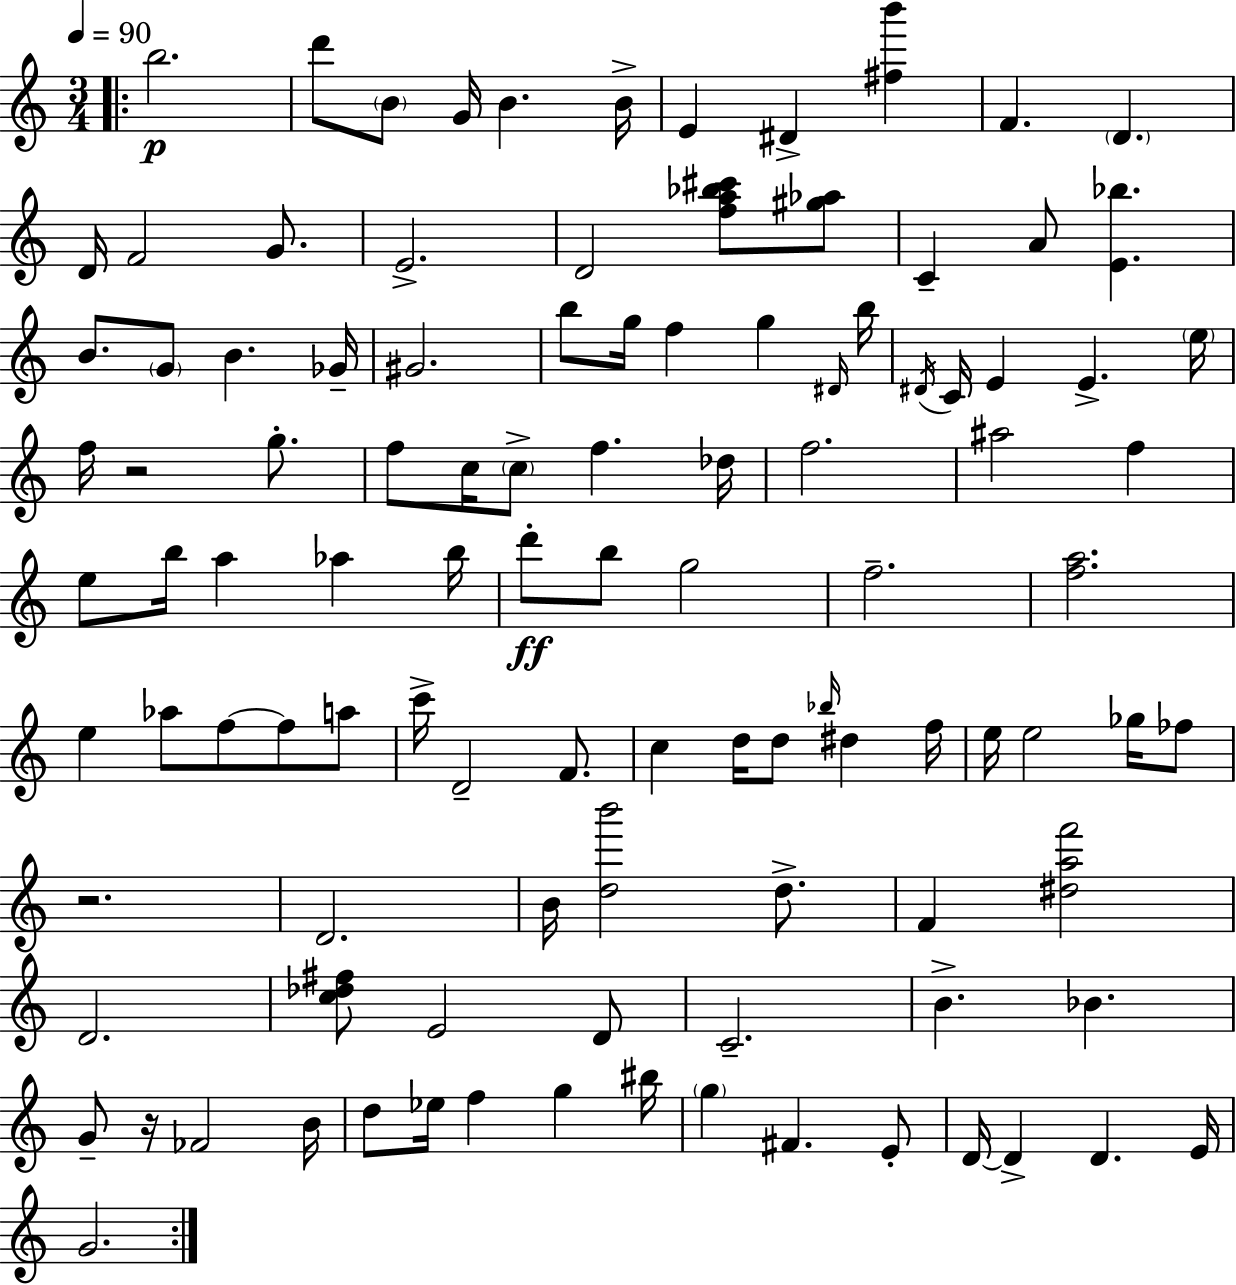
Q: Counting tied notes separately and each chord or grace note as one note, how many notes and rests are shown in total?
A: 107